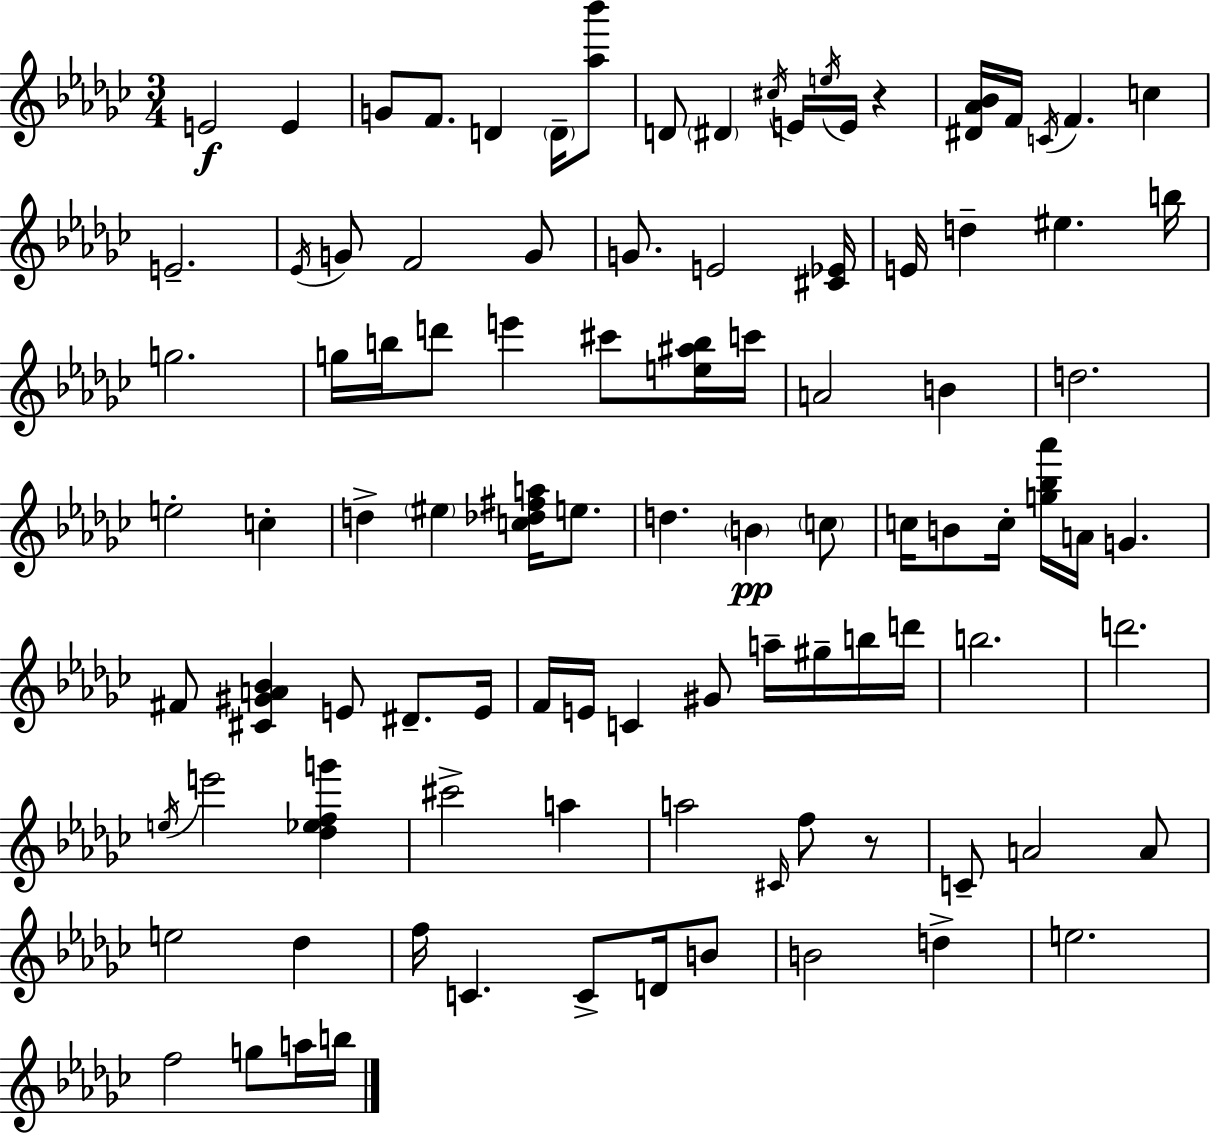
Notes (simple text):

E4/h E4/q G4/e F4/e. D4/q D4/s [Ab5,Bb6]/e D4/e D#4/q {C#5/s} E4/s {E5/s} E4/s R/q [D#4,Ab4,Bb4]/s F4/s {C4/s} F4/q. C5/q E4/h. {Eb4/s} G4/e F4/h G4/e G4/e. E4/h [C#4,Eb4]/s E4/s D5/q E#5/q. B5/s G5/h. G5/s B5/s D6/e E6/q C#6/e [E5,A#5,B5]/s C6/s A4/h B4/q D5/h. E5/h C5/q D5/q E#5/q [C5,Db5,F#5,A5]/s E5/e. D5/q. B4/q C5/e C5/s B4/e C5/s [G5,Bb5,Ab6]/s A4/s G4/q. F#4/e [C#4,G#4,A4,Bb4]/q E4/e D#4/e. E4/s F4/s E4/s C4/q G#4/e A5/s G#5/s B5/s D6/s B5/h. D6/h. {E5/s} E6/h [Db5,Eb5,F5,G6]/q C#6/h A5/q A5/h {C#4/s} F5/e R/e C4/e A4/h A4/e E5/h Db5/q F5/s C4/q. C4/e D4/s B4/e B4/h D5/q E5/h. F5/h G5/e A5/s B5/s